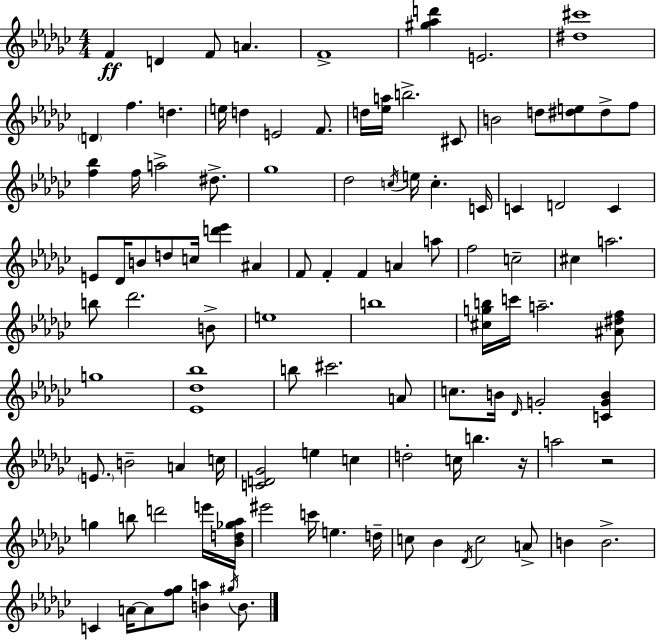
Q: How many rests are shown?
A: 2